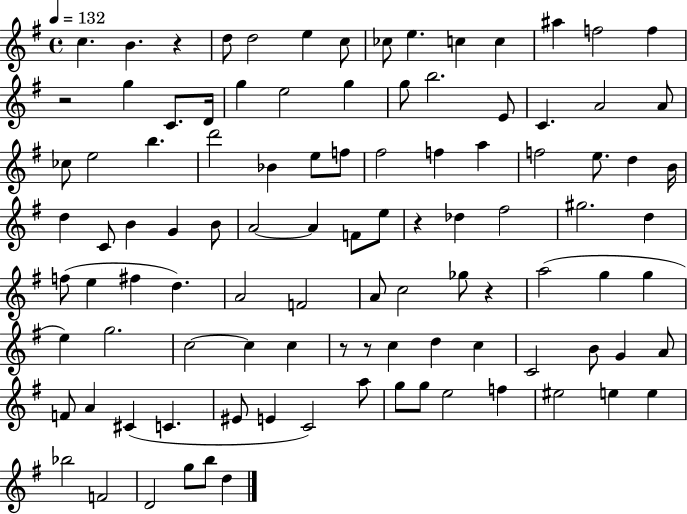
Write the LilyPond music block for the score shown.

{
  \clef treble
  \time 4/4
  \defaultTimeSignature
  \key g \major
  \tempo 4 = 132
  c''4. b'4. r4 | d''8 d''2 e''4 c''8 | ces''8 e''4. c''4 c''4 | ais''4 f''2 f''4 | \break r2 g''4 c'8. d'16 | g''4 e''2 g''4 | g''8 b''2. e'8 | c'4. a'2 a'8 | \break ces''8 e''2 b''4. | d'''2 bes'4 e''8 f''8 | fis''2 f''4 a''4 | f''2 e''8. d''4 b'16 | \break d''4 c'8 b'4 g'4 b'8 | a'2~ a'4 f'8 e''8 | r4 des''4 fis''2 | gis''2. d''4 | \break f''8( e''4 fis''4 d''4.) | a'2 f'2 | a'8 c''2 ges''8 r4 | a''2( g''4 g''4 | \break e''4) g''2. | c''2~ c''4 c''4 | r8 r8 c''4 d''4 c''4 | c'2 b'8 g'4 a'8 | \break f'8 a'4 cis'4( c'4. | eis'8 e'4 c'2) a''8 | g''8 g''8 e''2 f''4 | eis''2 e''4 e''4 | \break bes''2 f'2 | d'2 g''8 b''8 d''4 | \bar "|."
}